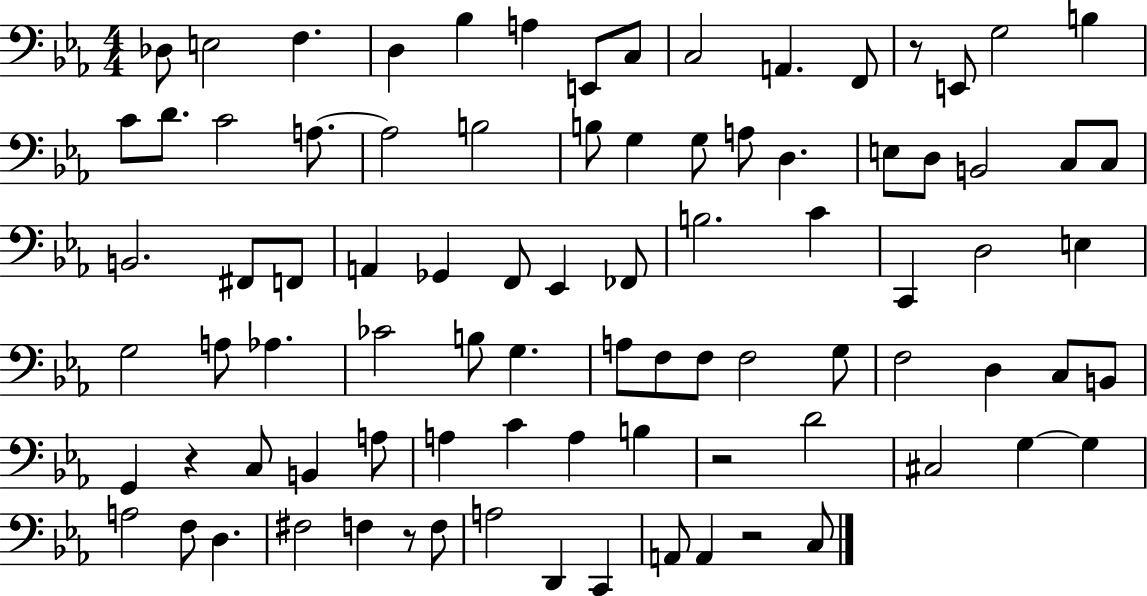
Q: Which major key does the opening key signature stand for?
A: Eb major